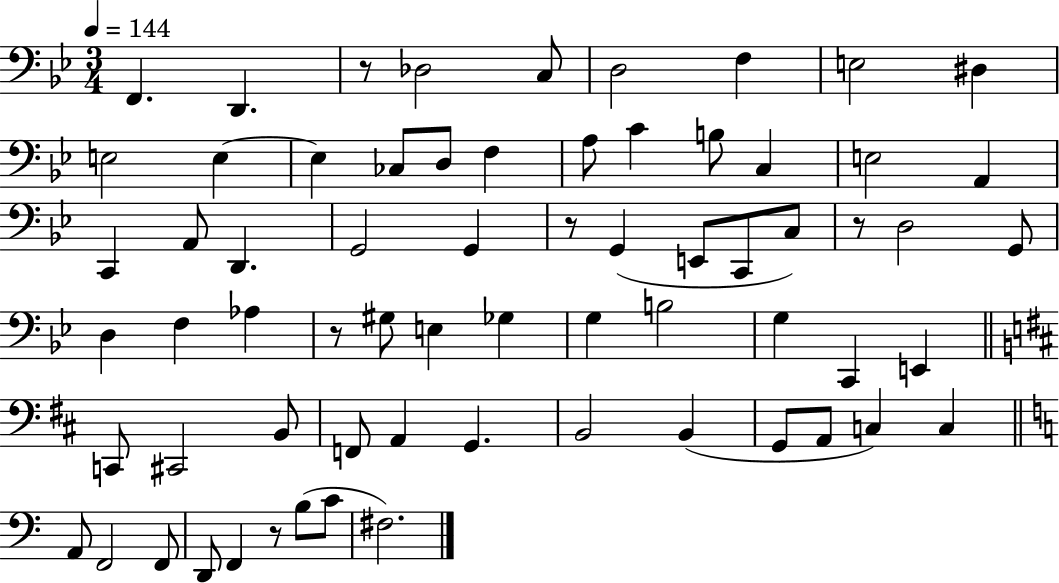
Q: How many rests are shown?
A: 5